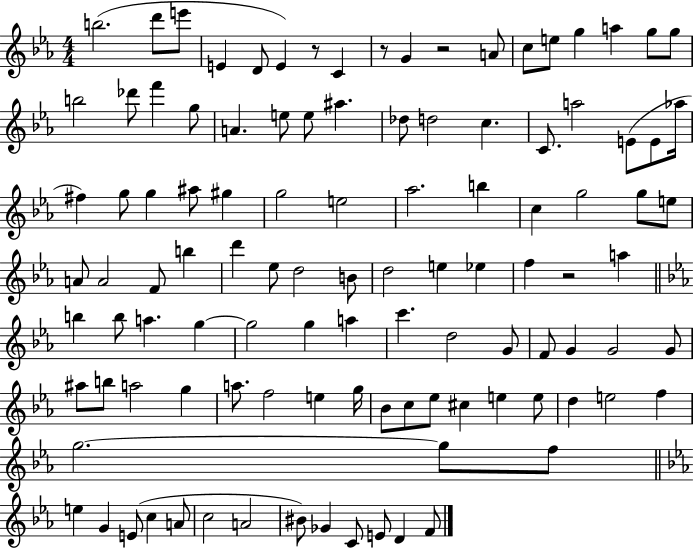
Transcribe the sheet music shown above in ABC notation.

X:1
T:
M:4/4
L:1/8
K:Eb
(=b6 d' =e' | =E2 D =E2) z C2 | z G2 z4 =A | c =e g2 =a2 g g |
=b4 _d' f'2 g | =A3 =e =e ^a3 | _d =d4 c3 | C3/2 =a4 (=E =E _a/2 |
^f2) g g2 ^a ^g2 | g4 =e4 | a6 =b2 | c2 g4 g =e |
=A =A4 F =b2 | d'2 e d4 =B | d4 =e2 _e2 | f2 z4 =a2 ||
K:Cm
=b2 =b =a3 g2- | g4 g2 =a2 | c'3 d4 G | F G2 G4 G |
^a =b =a4 g2 | =a3/2 f4 =e2 g/2 | B c e ^c2 =e2 =e | d2 =e4 f2 |
g6- g f ||
K:Eb
=e2 G2 (=E c2 =A | c4 =A4 | ^B) _G2 C =E D2 F |]